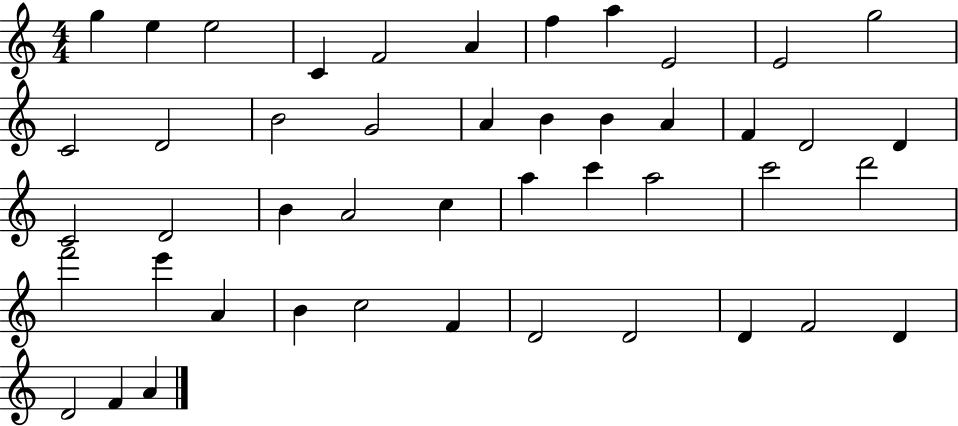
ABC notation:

X:1
T:
M:4/4
L:1/8
K:C
g2 e2 e4 | C2 F4 A2 | f2 a2 E4 | E4 g4 |
C4 D4 | B4 G4 | A2 B2 B2 A2 | F2 D4 D2 |
C4 D4 | B2 A4 c2 | a2 c'2 a4 | c'4 d'4 |
f'4 e'2 A2 | B2 c4 F2 | D4 D4 | D2 F4 D2 |
D4 F2 A2 |]